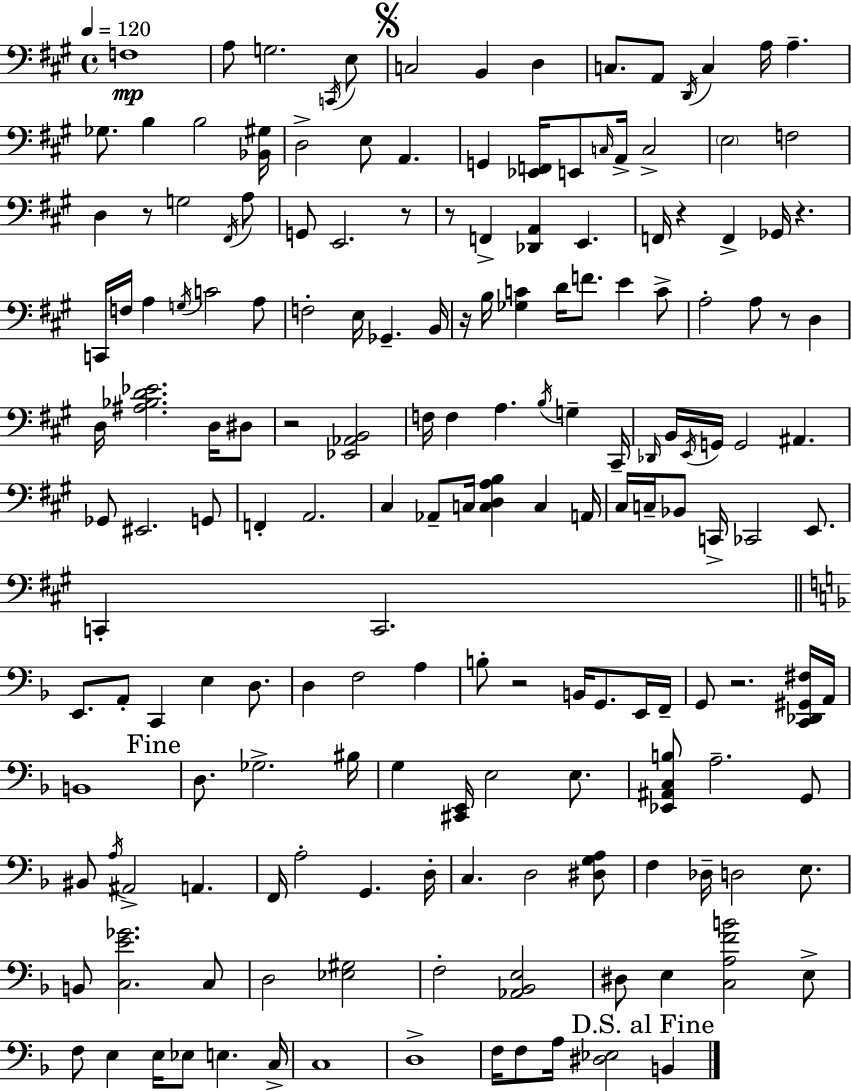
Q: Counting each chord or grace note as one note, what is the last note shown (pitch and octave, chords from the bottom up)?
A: B2